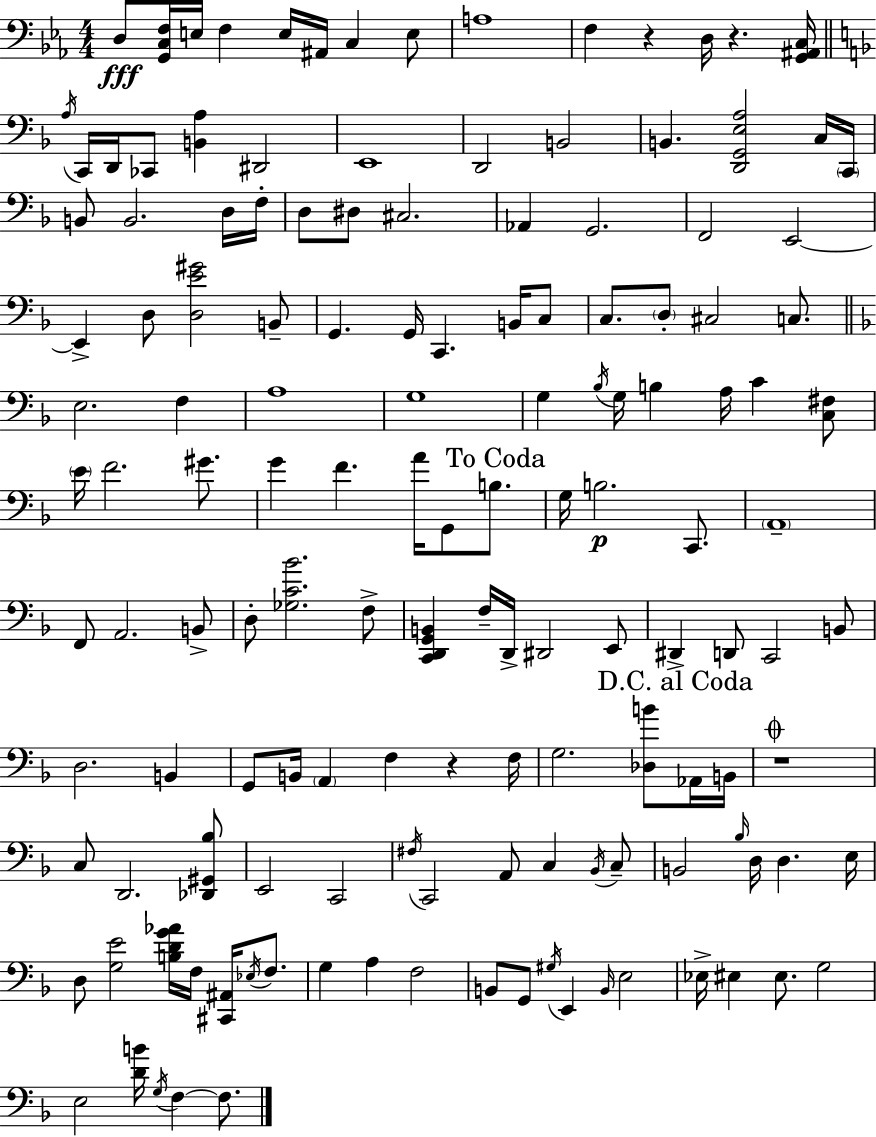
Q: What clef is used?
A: bass